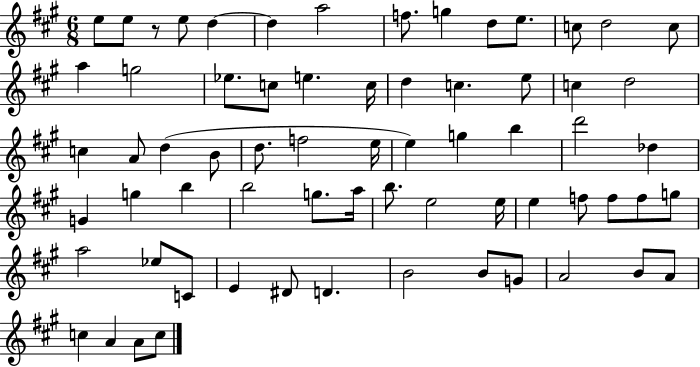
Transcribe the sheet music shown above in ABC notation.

X:1
T:
M:6/8
L:1/8
K:A
e e z e d2- | d2 a4 | =f3/2 =g2 d e3/2 | =c d4 =c |
a2 =g4 | _e3/2 =c =e3 =c/2 | d2 =c3 e | =c2 d4 |
=c2 A (d2 B | d3/2 =f4 e/2 | e2) =g2 b2 | d'4 _d2 |
=G2 =g2 b2 | b4 =g3/2 a/2 | b3/2 e4 e/2 | e2 =f =f =f =g |
a4 _e =C | E2 ^D =D3 | B4 B =G | A4 B A |
=c2 A2 A =c |]